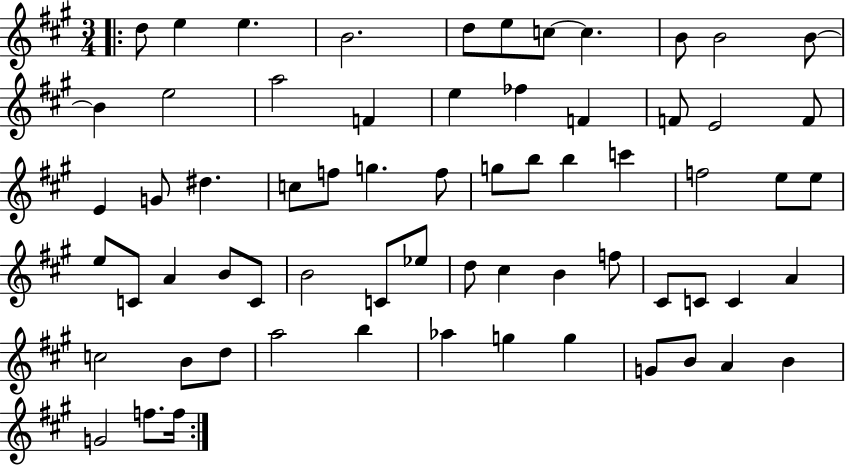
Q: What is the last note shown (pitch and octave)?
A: F5